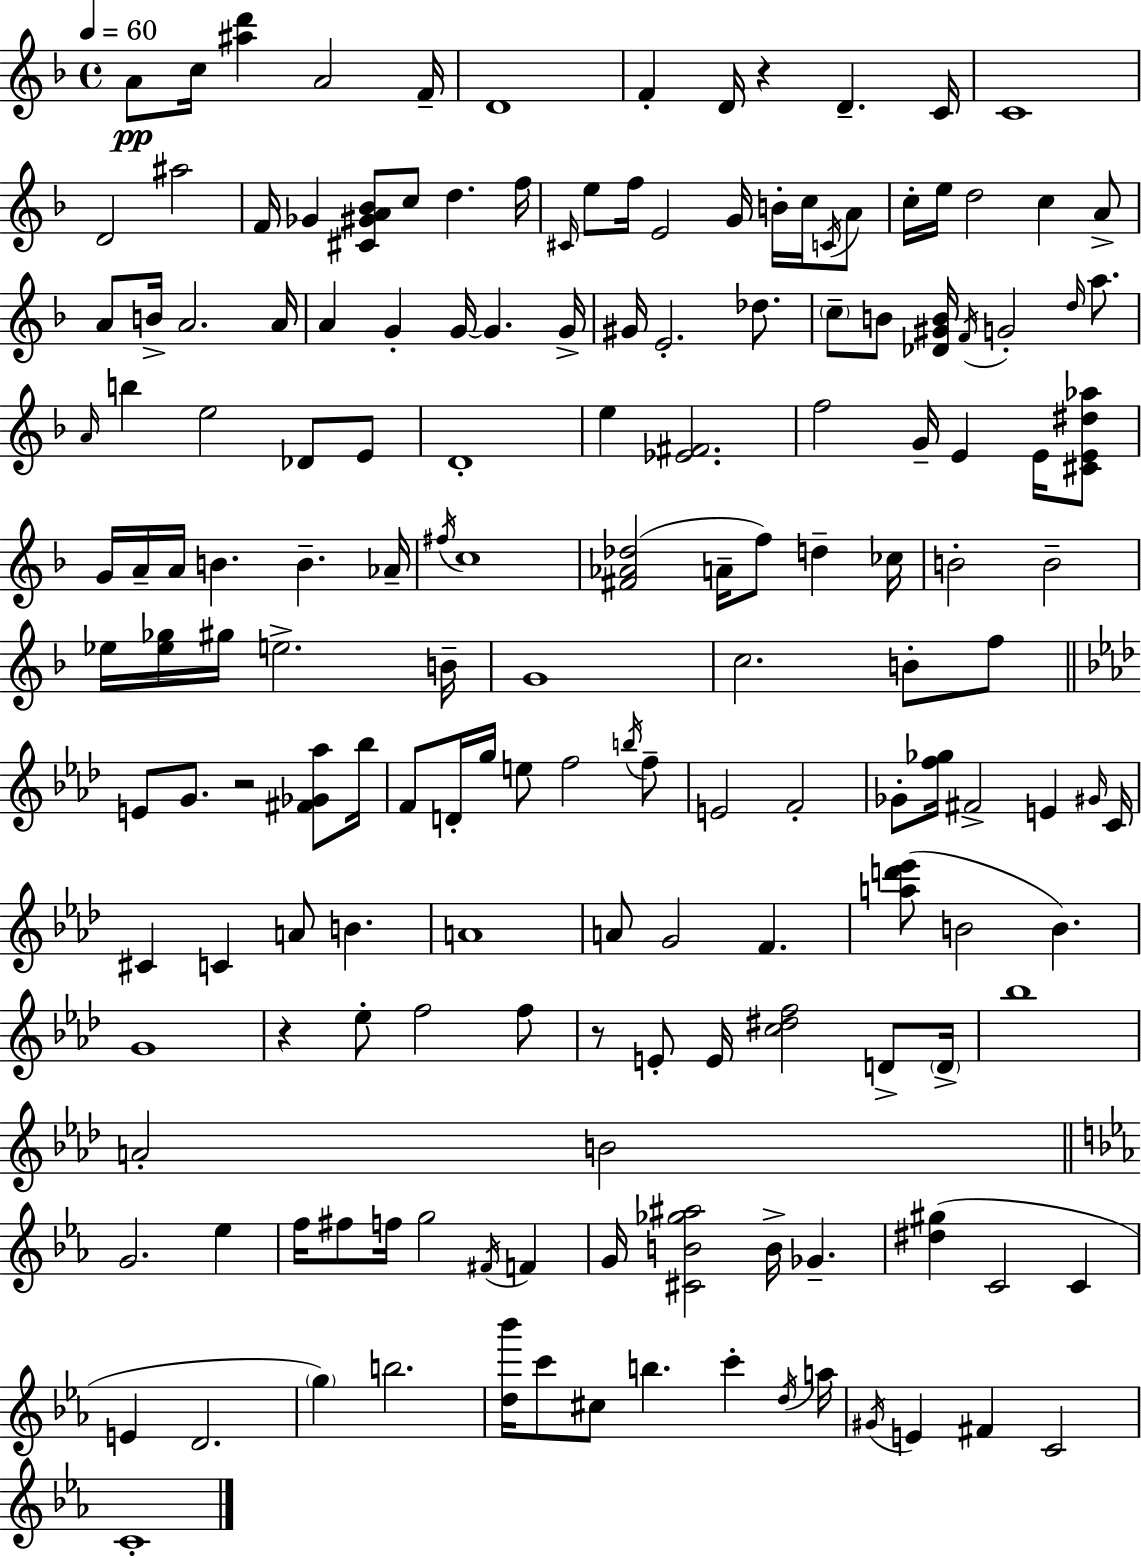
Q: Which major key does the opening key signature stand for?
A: F major